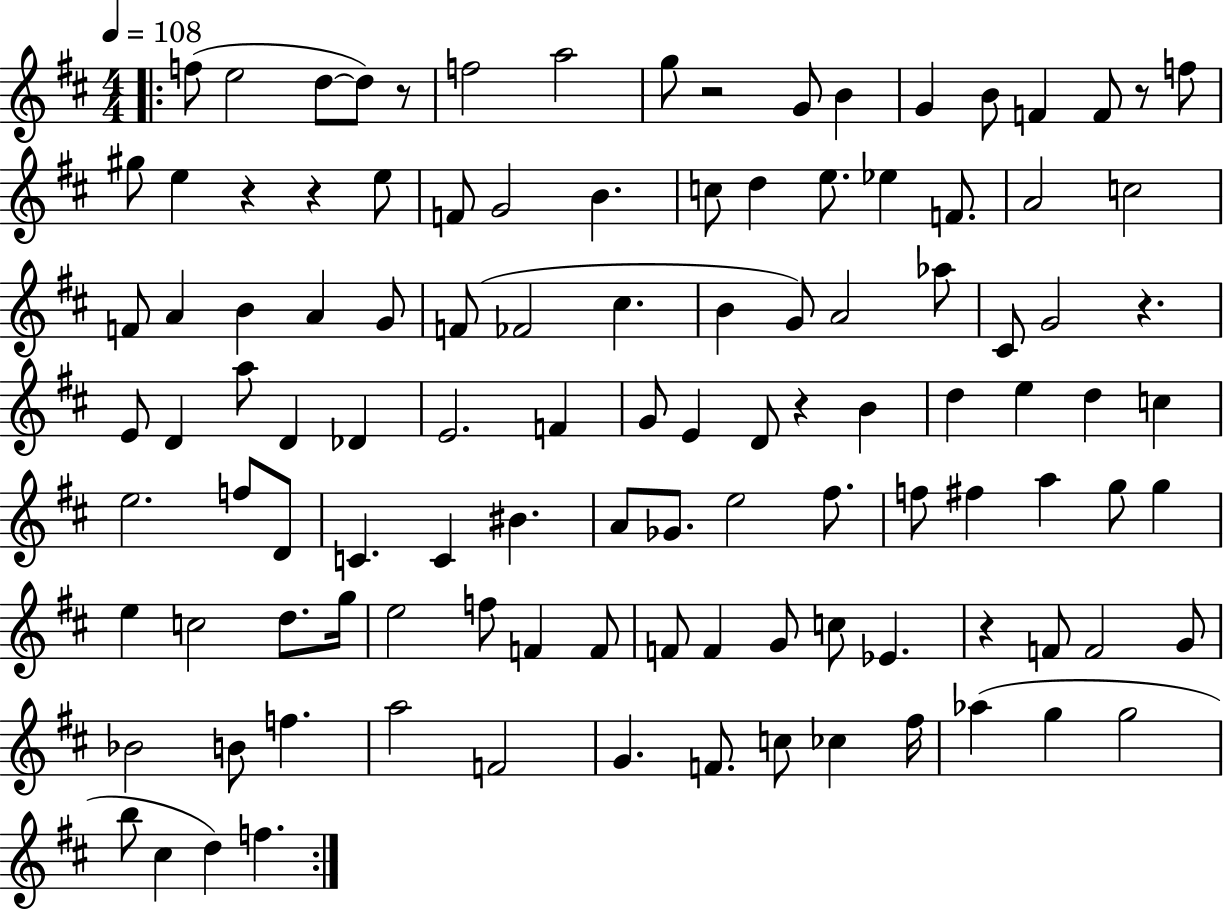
F5/e E5/h D5/e D5/e R/e F5/h A5/h G5/e R/h G4/e B4/q G4/q B4/e F4/q F4/e R/e F5/e G#5/e E5/q R/q R/q E5/e F4/e G4/h B4/q. C5/e D5/q E5/e. Eb5/q F4/e. A4/h C5/h F4/e A4/q B4/q A4/q G4/e F4/e Fb4/h C#5/q. B4/q G4/e A4/h Ab5/e C#4/e G4/h R/q. E4/e D4/q A5/e D4/q Db4/q E4/h. F4/q G4/e E4/q D4/e R/q B4/q D5/q E5/q D5/q C5/q E5/h. F5/e D4/e C4/q. C4/q B#4/q. A4/e Gb4/e. E5/h F#5/e. F5/e F#5/q A5/q G5/e G5/q E5/q C5/h D5/e. G5/s E5/h F5/e F4/q F4/e F4/e F4/q G4/e C5/e Eb4/q. R/q F4/e F4/h G4/e Bb4/h B4/e F5/q. A5/h F4/h G4/q. F4/e. C5/e Cb5/q F#5/s Ab5/q G5/q G5/h B5/e C#5/q D5/q F5/q.